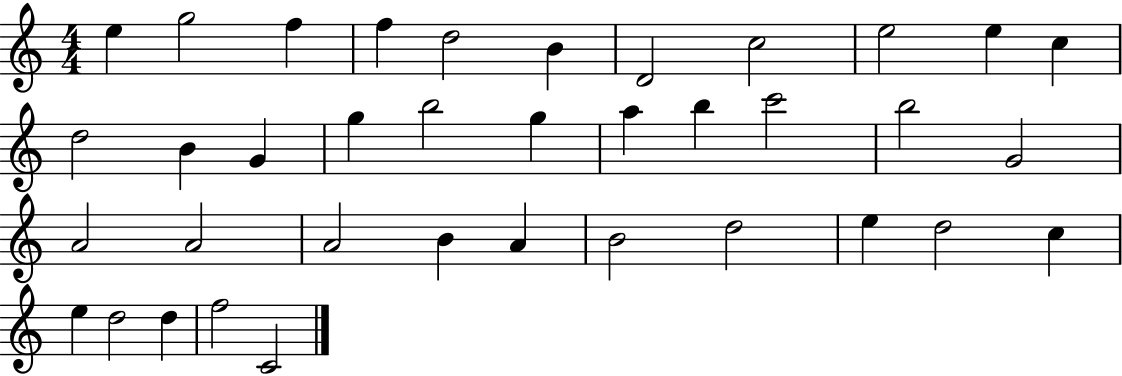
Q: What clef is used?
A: treble